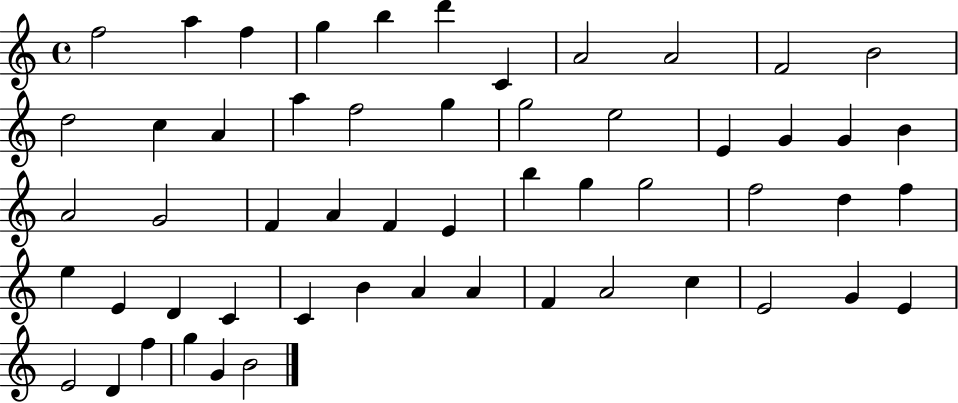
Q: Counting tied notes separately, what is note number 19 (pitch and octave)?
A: E5